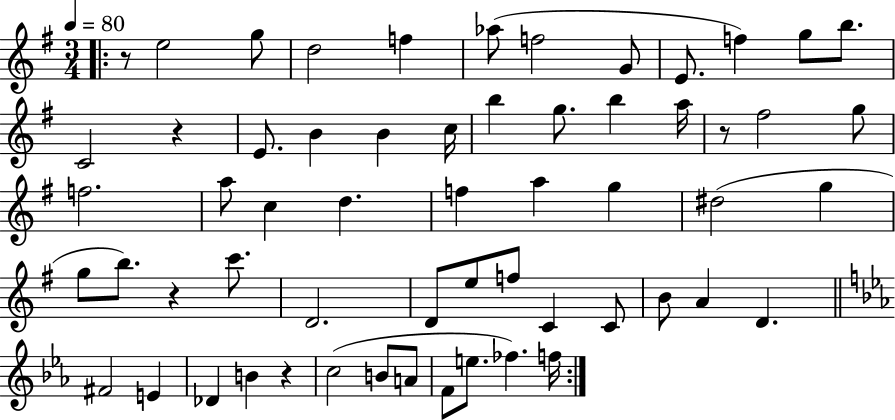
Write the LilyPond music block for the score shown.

{
  \clef treble
  \numericTimeSignature
  \time 3/4
  \key g \major
  \tempo 4 = 80
  \repeat volta 2 { \bar ".|:" r8 e''2 g''8 | d''2 f''4 | aes''8( f''2 g'8 | e'8. f''4) g''8 b''8. | \break c'2 r4 | e'8. b'4 b'4 c''16 | b''4 g''8. b''4 a''16 | r8 fis''2 g''8 | \break f''2. | a''8 c''4 d''4. | f''4 a''4 g''4 | dis''2( g''4 | \break g''8 b''8.) r4 c'''8. | d'2. | d'8 e''8 f''8 c'4 c'8 | b'8 a'4 d'4. | \break \bar "||" \break \key ees \major fis'2 e'4 | des'4 b'4 r4 | c''2( b'8 a'8 | f'8 e''8. fes''4.) f''16 | \break }
}